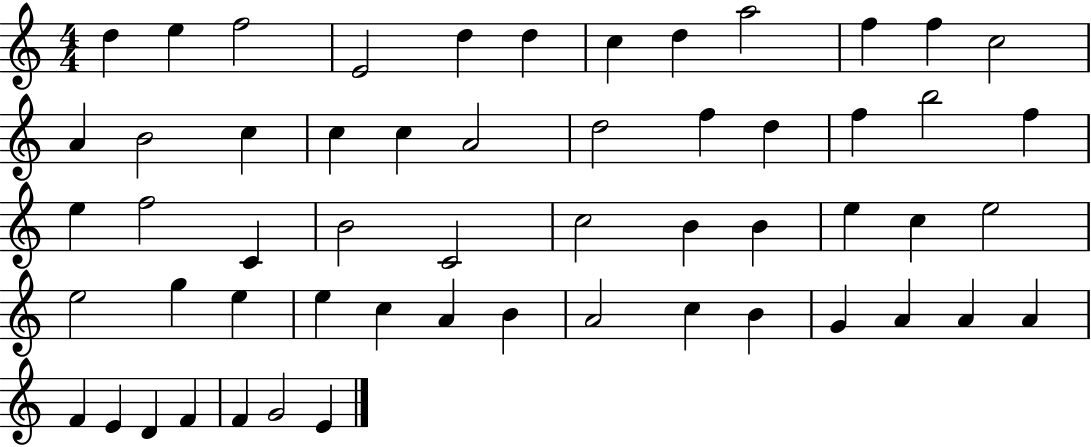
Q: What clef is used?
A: treble